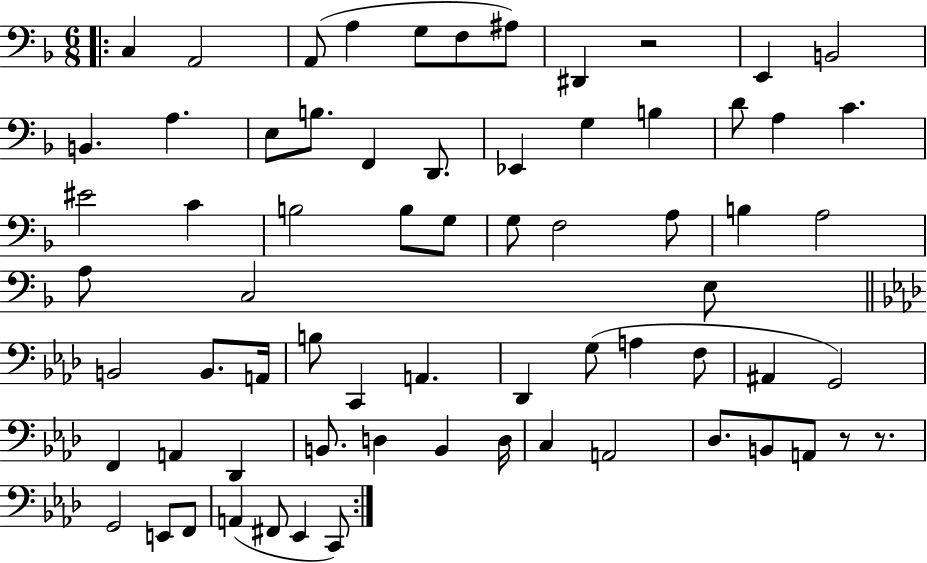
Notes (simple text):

C3/q A2/h A2/e A3/q G3/e F3/e A#3/e D#2/q R/h E2/q B2/h B2/q. A3/q. E3/e B3/e. F2/q D2/e. Eb2/q G3/q B3/q D4/e A3/q C4/q. E#4/h C4/q B3/h B3/e G3/e G3/e F3/h A3/e B3/q A3/h A3/e C3/h E3/e B2/h B2/e. A2/s B3/e C2/q A2/q. Db2/q G3/e A3/q F3/e A#2/q G2/h F2/q A2/q Db2/q B2/e. D3/q B2/q D3/s C3/q A2/h Db3/e. B2/e A2/e R/e R/e. G2/h E2/e F2/e A2/q F#2/e Eb2/q C2/e